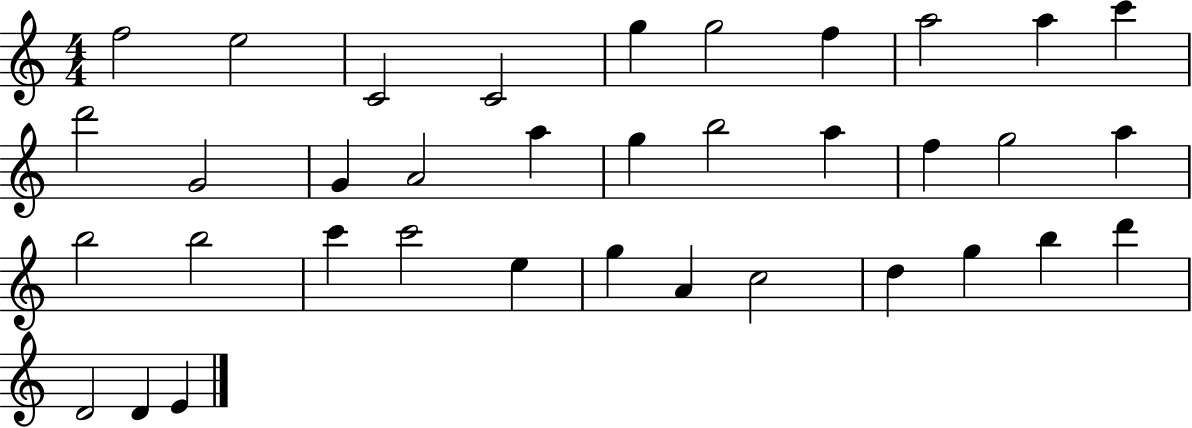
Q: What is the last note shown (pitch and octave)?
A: E4